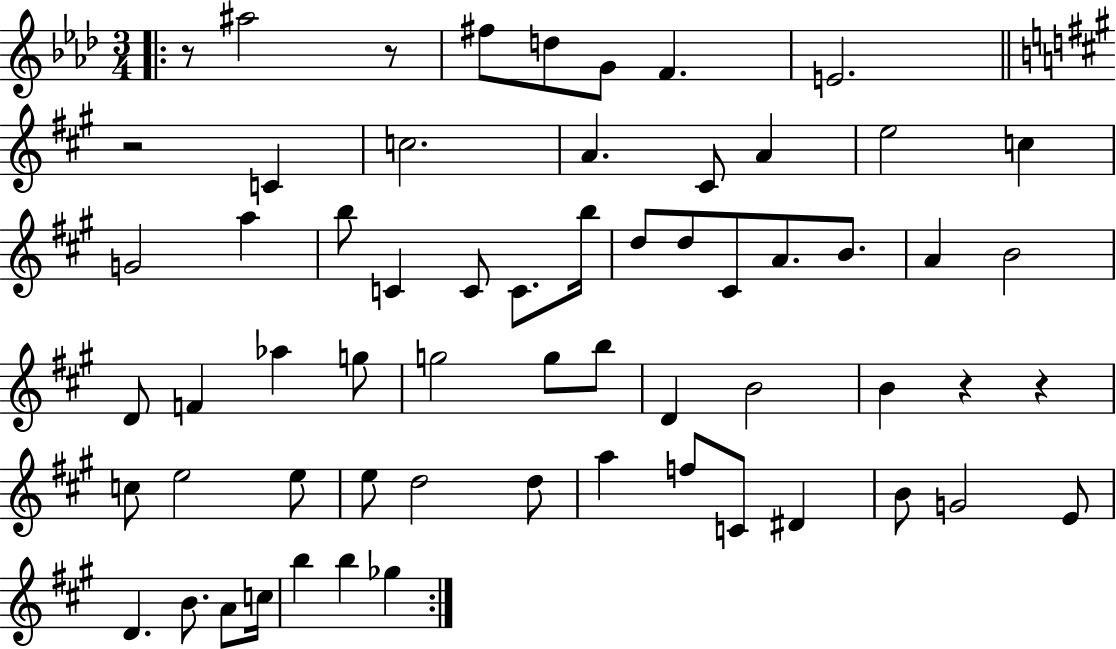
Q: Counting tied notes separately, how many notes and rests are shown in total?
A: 62